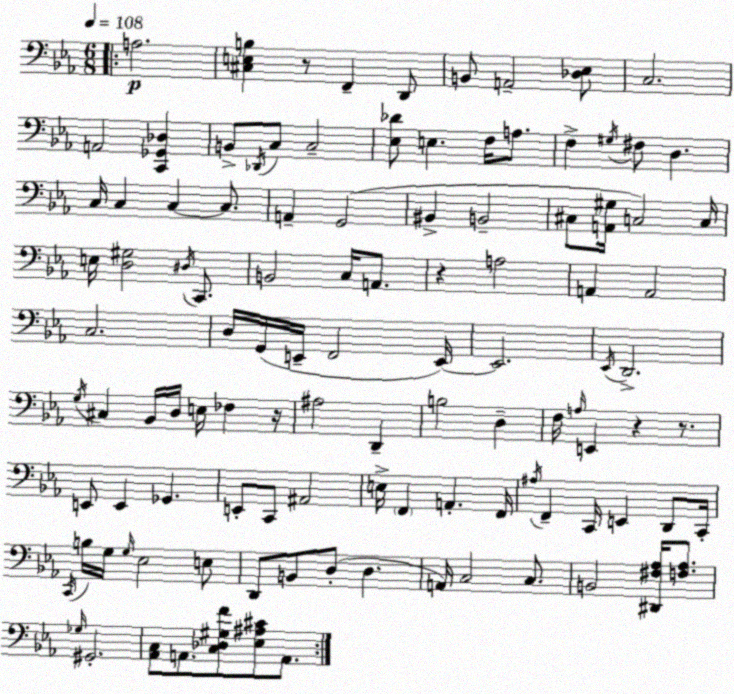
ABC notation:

X:1
T:
M:6/8
L:1/8
Q:1/4=108
K:Eb clef=bass
|: !p!=A,6 | [^C,=E,=B,]2 z !tenuto!F,,2 D,, | =B,, !tenuto!=A,,4 [_D,E,] | C,6 |
=A,,4 [C,,_G,,_D,]2 | !accent!=B,, {/_D,,/2} C, !tenuto!C,4 | [E,_D] =E,3 F,/2 =A,3/2 | !accent!F,2 {/^G,/2} ^F, D,3 |
C,/2 C,2 C,2- C,3/2 | !tenuto!=A,,2 (G,,4 | !accent!^B,,2 !tenuto!=B,,4 | ^C, [=A,,^G,]/2 =C,4) =C,/2 |
=E,/2 [D,^G,]4 {/^D,/2} C,,3/2 | =B,,4 C,/2 =A,,3/2 | z2 =A,4 | =A,,2 =A,,4 |
C,6 | D,/2 (G,,/2 !tenuto!=E,,/2 F,,4 =E,,/2-) | =E,,6 | {/E,,/2} !accent!D,,6 |
{/G,/2} ^C,2 B,,/2 D,/2 =E,/2 _F,2 z/2 | ^A,4 !tenuto!D,,2 | =B,4 !tenuto!D,2 | F,/2 {=A,/2} =E,,2 z2 z3/2 |
=E,, =E,,2 _G,,3 | .=E,, C,, ^A,,4 | !accent!=E,/2 F,,2 .=A,,3 F,,/2 | {/^A,/2} !tenuto!F,,2 C,,/2 =E,,2 D,, .C,,/2 |
{/C,,/2} =B,/2 G,/2 {G,/2} E,4 =E, | D,, =B,, (.D, D,3 | =A,,/2) C,4 C,3/2 | =B,,4 [^D,,^F,A,]/2 [=F,A,]3/2 |
{_G,/2} .^G,,6 | [A,,C,] =A,,3/2 [C,_D,^G,F] [E,^A,^C] =A,,3/2 :|